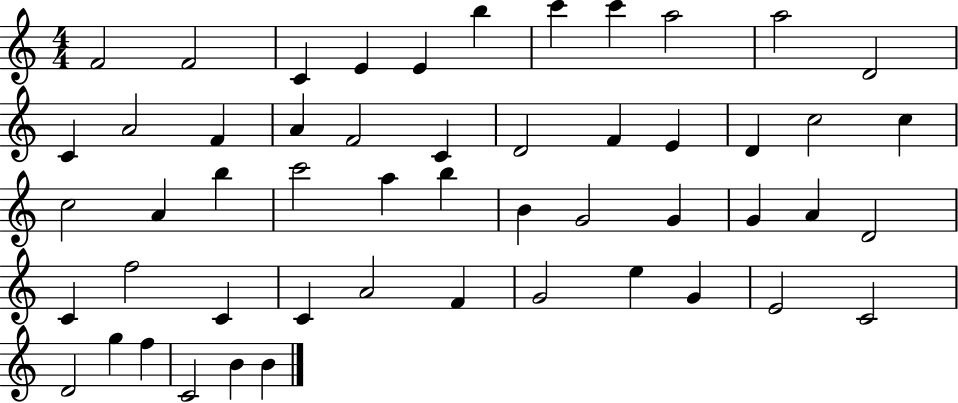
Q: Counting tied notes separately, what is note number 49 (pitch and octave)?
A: F5